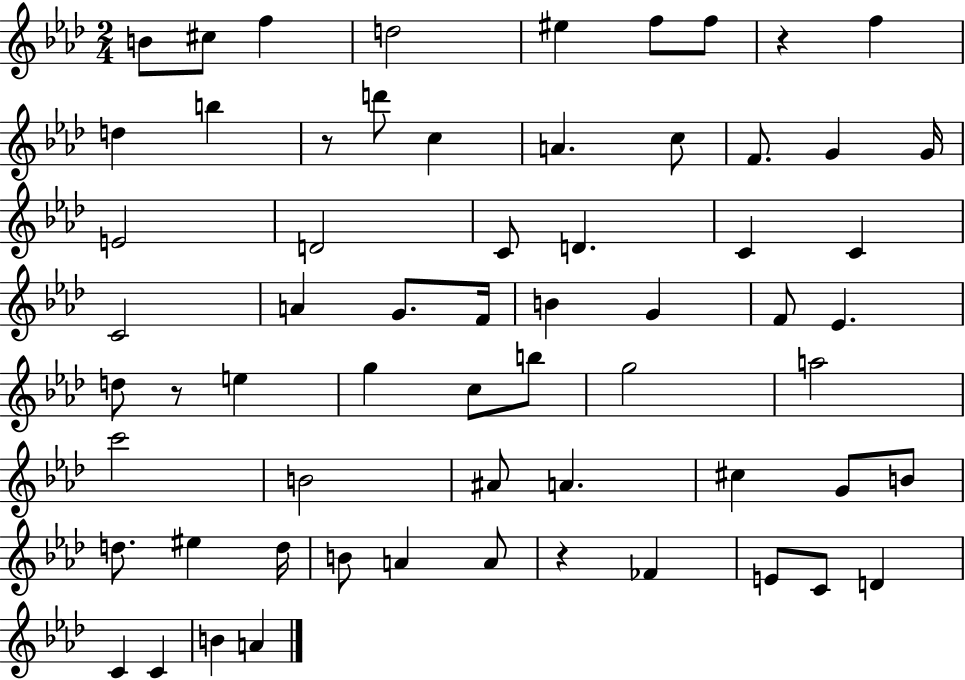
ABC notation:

X:1
T:
M:2/4
L:1/8
K:Ab
=B ^c f2 | =d4 | ^e2 f f | z2 f2 |
=d2 =b2 | z =d' c2 | =A3 c | F3/2 G2 G/2 |
=E4 | =D4 | C =D3 | C2 C2 |
C4 | =A2 G3/2 F/2 | =B2 G2 | F E3 |
=d z =e2 | g2 c =b | g4 | =a4 |
c'4 | =B4 | ^A =A3 | ^c2 G =B |
=d3/2 ^e2 =d/2 | =B =A2 =A | z2 _F2 | =E C =D2 |
C2 C2 | =B2 =A2 |]